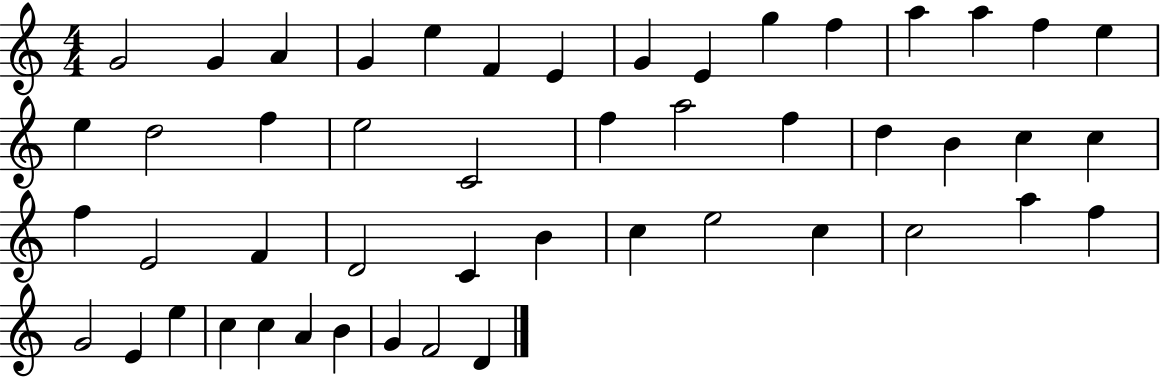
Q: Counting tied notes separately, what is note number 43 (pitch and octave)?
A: C5